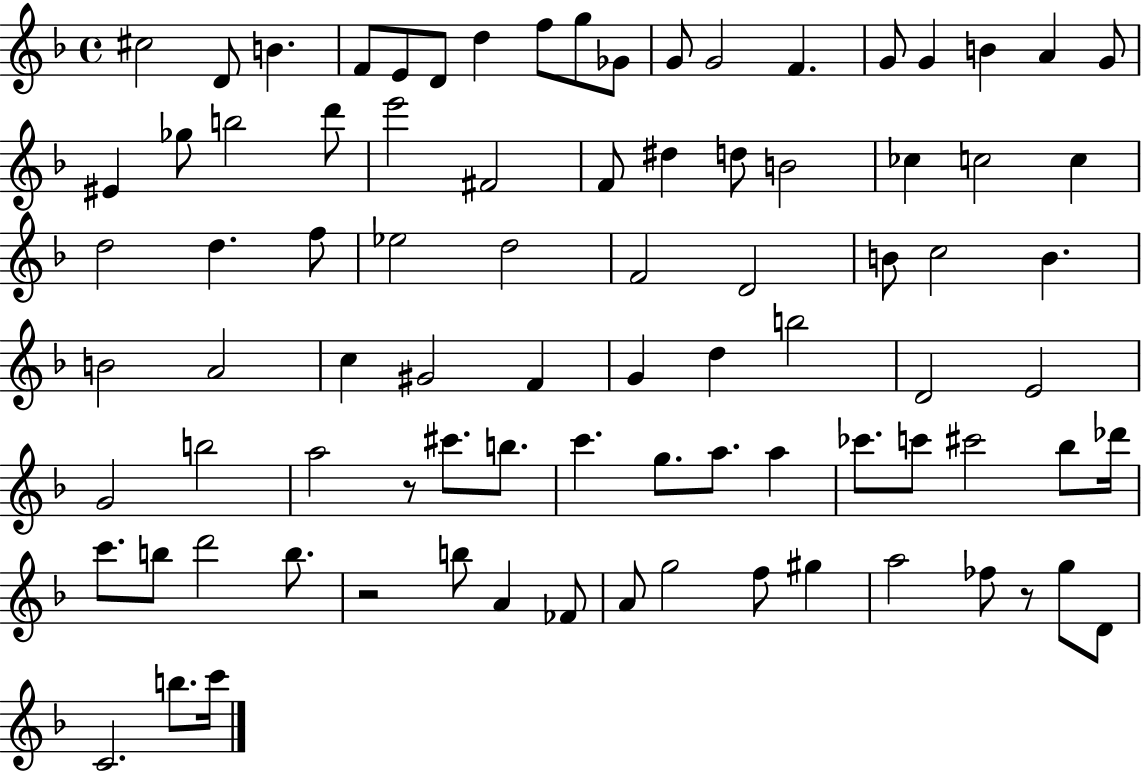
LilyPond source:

{
  \clef treble
  \time 4/4
  \defaultTimeSignature
  \key f \major
  cis''2 d'8 b'4. | f'8 e'8 d'8 d''4 f''8 g''8 ges'8 | g'8 g'2 f'4. | g'8 g'4 b'4 a'4 g'8 | \break eis'4 ges''8 b''2 d'''8 | e'''2 fis'2 | f'8 dis''4 d''8 b'2 | ces''4 c''2 c''4 | \break d''2 d''4. f''8 | ees''2 d''2 | f'2 d'2 | b'8 c''2 b'4. | \break b'2 a'2 | c''4 gis'2 f'4 | g'4 d''4 b''2 | d'2 e'2 | \break g'2 b''2 | a''2 r8 cis'''8. b''8. | c'''4. g''8. a''8. a''4 | ces'''8. c'''8 cis'''2 bes''8 des'''16 | \break c'''8. b''8 d'''2 b''8. | r2 b''8 a'4 fes'8 | a'8 g''2 f''8 gis''4 | a''2 fes''8 r8 g''8 d'8 | \break c'2. b''8. c'''16 | \bar "|."
}